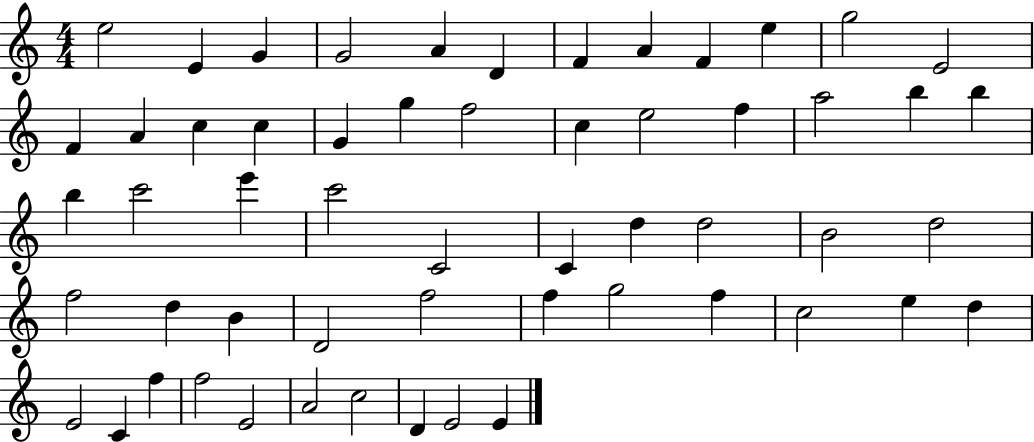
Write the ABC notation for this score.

X:1
T:
M:4/4
L:1/8
K:C
e4 E2 G2 | G4 A2 D2 | F2 A2 F2 e2 | g4 E4 |
F2 A2 c2 c2 | G2 g2 f4 | c2 e4 f2 | a4 b2 b2 |
b2 c'4 e'2 | c'4 C4 | C2 d2 d4 | B4 d4 |
f4 d2 B2 | D4 f4 | f2 g4 f2 | c4 e2 d2 |
E4 C2 f2 | f4 E4 | A4 c4 | D2 E4 E2 |]